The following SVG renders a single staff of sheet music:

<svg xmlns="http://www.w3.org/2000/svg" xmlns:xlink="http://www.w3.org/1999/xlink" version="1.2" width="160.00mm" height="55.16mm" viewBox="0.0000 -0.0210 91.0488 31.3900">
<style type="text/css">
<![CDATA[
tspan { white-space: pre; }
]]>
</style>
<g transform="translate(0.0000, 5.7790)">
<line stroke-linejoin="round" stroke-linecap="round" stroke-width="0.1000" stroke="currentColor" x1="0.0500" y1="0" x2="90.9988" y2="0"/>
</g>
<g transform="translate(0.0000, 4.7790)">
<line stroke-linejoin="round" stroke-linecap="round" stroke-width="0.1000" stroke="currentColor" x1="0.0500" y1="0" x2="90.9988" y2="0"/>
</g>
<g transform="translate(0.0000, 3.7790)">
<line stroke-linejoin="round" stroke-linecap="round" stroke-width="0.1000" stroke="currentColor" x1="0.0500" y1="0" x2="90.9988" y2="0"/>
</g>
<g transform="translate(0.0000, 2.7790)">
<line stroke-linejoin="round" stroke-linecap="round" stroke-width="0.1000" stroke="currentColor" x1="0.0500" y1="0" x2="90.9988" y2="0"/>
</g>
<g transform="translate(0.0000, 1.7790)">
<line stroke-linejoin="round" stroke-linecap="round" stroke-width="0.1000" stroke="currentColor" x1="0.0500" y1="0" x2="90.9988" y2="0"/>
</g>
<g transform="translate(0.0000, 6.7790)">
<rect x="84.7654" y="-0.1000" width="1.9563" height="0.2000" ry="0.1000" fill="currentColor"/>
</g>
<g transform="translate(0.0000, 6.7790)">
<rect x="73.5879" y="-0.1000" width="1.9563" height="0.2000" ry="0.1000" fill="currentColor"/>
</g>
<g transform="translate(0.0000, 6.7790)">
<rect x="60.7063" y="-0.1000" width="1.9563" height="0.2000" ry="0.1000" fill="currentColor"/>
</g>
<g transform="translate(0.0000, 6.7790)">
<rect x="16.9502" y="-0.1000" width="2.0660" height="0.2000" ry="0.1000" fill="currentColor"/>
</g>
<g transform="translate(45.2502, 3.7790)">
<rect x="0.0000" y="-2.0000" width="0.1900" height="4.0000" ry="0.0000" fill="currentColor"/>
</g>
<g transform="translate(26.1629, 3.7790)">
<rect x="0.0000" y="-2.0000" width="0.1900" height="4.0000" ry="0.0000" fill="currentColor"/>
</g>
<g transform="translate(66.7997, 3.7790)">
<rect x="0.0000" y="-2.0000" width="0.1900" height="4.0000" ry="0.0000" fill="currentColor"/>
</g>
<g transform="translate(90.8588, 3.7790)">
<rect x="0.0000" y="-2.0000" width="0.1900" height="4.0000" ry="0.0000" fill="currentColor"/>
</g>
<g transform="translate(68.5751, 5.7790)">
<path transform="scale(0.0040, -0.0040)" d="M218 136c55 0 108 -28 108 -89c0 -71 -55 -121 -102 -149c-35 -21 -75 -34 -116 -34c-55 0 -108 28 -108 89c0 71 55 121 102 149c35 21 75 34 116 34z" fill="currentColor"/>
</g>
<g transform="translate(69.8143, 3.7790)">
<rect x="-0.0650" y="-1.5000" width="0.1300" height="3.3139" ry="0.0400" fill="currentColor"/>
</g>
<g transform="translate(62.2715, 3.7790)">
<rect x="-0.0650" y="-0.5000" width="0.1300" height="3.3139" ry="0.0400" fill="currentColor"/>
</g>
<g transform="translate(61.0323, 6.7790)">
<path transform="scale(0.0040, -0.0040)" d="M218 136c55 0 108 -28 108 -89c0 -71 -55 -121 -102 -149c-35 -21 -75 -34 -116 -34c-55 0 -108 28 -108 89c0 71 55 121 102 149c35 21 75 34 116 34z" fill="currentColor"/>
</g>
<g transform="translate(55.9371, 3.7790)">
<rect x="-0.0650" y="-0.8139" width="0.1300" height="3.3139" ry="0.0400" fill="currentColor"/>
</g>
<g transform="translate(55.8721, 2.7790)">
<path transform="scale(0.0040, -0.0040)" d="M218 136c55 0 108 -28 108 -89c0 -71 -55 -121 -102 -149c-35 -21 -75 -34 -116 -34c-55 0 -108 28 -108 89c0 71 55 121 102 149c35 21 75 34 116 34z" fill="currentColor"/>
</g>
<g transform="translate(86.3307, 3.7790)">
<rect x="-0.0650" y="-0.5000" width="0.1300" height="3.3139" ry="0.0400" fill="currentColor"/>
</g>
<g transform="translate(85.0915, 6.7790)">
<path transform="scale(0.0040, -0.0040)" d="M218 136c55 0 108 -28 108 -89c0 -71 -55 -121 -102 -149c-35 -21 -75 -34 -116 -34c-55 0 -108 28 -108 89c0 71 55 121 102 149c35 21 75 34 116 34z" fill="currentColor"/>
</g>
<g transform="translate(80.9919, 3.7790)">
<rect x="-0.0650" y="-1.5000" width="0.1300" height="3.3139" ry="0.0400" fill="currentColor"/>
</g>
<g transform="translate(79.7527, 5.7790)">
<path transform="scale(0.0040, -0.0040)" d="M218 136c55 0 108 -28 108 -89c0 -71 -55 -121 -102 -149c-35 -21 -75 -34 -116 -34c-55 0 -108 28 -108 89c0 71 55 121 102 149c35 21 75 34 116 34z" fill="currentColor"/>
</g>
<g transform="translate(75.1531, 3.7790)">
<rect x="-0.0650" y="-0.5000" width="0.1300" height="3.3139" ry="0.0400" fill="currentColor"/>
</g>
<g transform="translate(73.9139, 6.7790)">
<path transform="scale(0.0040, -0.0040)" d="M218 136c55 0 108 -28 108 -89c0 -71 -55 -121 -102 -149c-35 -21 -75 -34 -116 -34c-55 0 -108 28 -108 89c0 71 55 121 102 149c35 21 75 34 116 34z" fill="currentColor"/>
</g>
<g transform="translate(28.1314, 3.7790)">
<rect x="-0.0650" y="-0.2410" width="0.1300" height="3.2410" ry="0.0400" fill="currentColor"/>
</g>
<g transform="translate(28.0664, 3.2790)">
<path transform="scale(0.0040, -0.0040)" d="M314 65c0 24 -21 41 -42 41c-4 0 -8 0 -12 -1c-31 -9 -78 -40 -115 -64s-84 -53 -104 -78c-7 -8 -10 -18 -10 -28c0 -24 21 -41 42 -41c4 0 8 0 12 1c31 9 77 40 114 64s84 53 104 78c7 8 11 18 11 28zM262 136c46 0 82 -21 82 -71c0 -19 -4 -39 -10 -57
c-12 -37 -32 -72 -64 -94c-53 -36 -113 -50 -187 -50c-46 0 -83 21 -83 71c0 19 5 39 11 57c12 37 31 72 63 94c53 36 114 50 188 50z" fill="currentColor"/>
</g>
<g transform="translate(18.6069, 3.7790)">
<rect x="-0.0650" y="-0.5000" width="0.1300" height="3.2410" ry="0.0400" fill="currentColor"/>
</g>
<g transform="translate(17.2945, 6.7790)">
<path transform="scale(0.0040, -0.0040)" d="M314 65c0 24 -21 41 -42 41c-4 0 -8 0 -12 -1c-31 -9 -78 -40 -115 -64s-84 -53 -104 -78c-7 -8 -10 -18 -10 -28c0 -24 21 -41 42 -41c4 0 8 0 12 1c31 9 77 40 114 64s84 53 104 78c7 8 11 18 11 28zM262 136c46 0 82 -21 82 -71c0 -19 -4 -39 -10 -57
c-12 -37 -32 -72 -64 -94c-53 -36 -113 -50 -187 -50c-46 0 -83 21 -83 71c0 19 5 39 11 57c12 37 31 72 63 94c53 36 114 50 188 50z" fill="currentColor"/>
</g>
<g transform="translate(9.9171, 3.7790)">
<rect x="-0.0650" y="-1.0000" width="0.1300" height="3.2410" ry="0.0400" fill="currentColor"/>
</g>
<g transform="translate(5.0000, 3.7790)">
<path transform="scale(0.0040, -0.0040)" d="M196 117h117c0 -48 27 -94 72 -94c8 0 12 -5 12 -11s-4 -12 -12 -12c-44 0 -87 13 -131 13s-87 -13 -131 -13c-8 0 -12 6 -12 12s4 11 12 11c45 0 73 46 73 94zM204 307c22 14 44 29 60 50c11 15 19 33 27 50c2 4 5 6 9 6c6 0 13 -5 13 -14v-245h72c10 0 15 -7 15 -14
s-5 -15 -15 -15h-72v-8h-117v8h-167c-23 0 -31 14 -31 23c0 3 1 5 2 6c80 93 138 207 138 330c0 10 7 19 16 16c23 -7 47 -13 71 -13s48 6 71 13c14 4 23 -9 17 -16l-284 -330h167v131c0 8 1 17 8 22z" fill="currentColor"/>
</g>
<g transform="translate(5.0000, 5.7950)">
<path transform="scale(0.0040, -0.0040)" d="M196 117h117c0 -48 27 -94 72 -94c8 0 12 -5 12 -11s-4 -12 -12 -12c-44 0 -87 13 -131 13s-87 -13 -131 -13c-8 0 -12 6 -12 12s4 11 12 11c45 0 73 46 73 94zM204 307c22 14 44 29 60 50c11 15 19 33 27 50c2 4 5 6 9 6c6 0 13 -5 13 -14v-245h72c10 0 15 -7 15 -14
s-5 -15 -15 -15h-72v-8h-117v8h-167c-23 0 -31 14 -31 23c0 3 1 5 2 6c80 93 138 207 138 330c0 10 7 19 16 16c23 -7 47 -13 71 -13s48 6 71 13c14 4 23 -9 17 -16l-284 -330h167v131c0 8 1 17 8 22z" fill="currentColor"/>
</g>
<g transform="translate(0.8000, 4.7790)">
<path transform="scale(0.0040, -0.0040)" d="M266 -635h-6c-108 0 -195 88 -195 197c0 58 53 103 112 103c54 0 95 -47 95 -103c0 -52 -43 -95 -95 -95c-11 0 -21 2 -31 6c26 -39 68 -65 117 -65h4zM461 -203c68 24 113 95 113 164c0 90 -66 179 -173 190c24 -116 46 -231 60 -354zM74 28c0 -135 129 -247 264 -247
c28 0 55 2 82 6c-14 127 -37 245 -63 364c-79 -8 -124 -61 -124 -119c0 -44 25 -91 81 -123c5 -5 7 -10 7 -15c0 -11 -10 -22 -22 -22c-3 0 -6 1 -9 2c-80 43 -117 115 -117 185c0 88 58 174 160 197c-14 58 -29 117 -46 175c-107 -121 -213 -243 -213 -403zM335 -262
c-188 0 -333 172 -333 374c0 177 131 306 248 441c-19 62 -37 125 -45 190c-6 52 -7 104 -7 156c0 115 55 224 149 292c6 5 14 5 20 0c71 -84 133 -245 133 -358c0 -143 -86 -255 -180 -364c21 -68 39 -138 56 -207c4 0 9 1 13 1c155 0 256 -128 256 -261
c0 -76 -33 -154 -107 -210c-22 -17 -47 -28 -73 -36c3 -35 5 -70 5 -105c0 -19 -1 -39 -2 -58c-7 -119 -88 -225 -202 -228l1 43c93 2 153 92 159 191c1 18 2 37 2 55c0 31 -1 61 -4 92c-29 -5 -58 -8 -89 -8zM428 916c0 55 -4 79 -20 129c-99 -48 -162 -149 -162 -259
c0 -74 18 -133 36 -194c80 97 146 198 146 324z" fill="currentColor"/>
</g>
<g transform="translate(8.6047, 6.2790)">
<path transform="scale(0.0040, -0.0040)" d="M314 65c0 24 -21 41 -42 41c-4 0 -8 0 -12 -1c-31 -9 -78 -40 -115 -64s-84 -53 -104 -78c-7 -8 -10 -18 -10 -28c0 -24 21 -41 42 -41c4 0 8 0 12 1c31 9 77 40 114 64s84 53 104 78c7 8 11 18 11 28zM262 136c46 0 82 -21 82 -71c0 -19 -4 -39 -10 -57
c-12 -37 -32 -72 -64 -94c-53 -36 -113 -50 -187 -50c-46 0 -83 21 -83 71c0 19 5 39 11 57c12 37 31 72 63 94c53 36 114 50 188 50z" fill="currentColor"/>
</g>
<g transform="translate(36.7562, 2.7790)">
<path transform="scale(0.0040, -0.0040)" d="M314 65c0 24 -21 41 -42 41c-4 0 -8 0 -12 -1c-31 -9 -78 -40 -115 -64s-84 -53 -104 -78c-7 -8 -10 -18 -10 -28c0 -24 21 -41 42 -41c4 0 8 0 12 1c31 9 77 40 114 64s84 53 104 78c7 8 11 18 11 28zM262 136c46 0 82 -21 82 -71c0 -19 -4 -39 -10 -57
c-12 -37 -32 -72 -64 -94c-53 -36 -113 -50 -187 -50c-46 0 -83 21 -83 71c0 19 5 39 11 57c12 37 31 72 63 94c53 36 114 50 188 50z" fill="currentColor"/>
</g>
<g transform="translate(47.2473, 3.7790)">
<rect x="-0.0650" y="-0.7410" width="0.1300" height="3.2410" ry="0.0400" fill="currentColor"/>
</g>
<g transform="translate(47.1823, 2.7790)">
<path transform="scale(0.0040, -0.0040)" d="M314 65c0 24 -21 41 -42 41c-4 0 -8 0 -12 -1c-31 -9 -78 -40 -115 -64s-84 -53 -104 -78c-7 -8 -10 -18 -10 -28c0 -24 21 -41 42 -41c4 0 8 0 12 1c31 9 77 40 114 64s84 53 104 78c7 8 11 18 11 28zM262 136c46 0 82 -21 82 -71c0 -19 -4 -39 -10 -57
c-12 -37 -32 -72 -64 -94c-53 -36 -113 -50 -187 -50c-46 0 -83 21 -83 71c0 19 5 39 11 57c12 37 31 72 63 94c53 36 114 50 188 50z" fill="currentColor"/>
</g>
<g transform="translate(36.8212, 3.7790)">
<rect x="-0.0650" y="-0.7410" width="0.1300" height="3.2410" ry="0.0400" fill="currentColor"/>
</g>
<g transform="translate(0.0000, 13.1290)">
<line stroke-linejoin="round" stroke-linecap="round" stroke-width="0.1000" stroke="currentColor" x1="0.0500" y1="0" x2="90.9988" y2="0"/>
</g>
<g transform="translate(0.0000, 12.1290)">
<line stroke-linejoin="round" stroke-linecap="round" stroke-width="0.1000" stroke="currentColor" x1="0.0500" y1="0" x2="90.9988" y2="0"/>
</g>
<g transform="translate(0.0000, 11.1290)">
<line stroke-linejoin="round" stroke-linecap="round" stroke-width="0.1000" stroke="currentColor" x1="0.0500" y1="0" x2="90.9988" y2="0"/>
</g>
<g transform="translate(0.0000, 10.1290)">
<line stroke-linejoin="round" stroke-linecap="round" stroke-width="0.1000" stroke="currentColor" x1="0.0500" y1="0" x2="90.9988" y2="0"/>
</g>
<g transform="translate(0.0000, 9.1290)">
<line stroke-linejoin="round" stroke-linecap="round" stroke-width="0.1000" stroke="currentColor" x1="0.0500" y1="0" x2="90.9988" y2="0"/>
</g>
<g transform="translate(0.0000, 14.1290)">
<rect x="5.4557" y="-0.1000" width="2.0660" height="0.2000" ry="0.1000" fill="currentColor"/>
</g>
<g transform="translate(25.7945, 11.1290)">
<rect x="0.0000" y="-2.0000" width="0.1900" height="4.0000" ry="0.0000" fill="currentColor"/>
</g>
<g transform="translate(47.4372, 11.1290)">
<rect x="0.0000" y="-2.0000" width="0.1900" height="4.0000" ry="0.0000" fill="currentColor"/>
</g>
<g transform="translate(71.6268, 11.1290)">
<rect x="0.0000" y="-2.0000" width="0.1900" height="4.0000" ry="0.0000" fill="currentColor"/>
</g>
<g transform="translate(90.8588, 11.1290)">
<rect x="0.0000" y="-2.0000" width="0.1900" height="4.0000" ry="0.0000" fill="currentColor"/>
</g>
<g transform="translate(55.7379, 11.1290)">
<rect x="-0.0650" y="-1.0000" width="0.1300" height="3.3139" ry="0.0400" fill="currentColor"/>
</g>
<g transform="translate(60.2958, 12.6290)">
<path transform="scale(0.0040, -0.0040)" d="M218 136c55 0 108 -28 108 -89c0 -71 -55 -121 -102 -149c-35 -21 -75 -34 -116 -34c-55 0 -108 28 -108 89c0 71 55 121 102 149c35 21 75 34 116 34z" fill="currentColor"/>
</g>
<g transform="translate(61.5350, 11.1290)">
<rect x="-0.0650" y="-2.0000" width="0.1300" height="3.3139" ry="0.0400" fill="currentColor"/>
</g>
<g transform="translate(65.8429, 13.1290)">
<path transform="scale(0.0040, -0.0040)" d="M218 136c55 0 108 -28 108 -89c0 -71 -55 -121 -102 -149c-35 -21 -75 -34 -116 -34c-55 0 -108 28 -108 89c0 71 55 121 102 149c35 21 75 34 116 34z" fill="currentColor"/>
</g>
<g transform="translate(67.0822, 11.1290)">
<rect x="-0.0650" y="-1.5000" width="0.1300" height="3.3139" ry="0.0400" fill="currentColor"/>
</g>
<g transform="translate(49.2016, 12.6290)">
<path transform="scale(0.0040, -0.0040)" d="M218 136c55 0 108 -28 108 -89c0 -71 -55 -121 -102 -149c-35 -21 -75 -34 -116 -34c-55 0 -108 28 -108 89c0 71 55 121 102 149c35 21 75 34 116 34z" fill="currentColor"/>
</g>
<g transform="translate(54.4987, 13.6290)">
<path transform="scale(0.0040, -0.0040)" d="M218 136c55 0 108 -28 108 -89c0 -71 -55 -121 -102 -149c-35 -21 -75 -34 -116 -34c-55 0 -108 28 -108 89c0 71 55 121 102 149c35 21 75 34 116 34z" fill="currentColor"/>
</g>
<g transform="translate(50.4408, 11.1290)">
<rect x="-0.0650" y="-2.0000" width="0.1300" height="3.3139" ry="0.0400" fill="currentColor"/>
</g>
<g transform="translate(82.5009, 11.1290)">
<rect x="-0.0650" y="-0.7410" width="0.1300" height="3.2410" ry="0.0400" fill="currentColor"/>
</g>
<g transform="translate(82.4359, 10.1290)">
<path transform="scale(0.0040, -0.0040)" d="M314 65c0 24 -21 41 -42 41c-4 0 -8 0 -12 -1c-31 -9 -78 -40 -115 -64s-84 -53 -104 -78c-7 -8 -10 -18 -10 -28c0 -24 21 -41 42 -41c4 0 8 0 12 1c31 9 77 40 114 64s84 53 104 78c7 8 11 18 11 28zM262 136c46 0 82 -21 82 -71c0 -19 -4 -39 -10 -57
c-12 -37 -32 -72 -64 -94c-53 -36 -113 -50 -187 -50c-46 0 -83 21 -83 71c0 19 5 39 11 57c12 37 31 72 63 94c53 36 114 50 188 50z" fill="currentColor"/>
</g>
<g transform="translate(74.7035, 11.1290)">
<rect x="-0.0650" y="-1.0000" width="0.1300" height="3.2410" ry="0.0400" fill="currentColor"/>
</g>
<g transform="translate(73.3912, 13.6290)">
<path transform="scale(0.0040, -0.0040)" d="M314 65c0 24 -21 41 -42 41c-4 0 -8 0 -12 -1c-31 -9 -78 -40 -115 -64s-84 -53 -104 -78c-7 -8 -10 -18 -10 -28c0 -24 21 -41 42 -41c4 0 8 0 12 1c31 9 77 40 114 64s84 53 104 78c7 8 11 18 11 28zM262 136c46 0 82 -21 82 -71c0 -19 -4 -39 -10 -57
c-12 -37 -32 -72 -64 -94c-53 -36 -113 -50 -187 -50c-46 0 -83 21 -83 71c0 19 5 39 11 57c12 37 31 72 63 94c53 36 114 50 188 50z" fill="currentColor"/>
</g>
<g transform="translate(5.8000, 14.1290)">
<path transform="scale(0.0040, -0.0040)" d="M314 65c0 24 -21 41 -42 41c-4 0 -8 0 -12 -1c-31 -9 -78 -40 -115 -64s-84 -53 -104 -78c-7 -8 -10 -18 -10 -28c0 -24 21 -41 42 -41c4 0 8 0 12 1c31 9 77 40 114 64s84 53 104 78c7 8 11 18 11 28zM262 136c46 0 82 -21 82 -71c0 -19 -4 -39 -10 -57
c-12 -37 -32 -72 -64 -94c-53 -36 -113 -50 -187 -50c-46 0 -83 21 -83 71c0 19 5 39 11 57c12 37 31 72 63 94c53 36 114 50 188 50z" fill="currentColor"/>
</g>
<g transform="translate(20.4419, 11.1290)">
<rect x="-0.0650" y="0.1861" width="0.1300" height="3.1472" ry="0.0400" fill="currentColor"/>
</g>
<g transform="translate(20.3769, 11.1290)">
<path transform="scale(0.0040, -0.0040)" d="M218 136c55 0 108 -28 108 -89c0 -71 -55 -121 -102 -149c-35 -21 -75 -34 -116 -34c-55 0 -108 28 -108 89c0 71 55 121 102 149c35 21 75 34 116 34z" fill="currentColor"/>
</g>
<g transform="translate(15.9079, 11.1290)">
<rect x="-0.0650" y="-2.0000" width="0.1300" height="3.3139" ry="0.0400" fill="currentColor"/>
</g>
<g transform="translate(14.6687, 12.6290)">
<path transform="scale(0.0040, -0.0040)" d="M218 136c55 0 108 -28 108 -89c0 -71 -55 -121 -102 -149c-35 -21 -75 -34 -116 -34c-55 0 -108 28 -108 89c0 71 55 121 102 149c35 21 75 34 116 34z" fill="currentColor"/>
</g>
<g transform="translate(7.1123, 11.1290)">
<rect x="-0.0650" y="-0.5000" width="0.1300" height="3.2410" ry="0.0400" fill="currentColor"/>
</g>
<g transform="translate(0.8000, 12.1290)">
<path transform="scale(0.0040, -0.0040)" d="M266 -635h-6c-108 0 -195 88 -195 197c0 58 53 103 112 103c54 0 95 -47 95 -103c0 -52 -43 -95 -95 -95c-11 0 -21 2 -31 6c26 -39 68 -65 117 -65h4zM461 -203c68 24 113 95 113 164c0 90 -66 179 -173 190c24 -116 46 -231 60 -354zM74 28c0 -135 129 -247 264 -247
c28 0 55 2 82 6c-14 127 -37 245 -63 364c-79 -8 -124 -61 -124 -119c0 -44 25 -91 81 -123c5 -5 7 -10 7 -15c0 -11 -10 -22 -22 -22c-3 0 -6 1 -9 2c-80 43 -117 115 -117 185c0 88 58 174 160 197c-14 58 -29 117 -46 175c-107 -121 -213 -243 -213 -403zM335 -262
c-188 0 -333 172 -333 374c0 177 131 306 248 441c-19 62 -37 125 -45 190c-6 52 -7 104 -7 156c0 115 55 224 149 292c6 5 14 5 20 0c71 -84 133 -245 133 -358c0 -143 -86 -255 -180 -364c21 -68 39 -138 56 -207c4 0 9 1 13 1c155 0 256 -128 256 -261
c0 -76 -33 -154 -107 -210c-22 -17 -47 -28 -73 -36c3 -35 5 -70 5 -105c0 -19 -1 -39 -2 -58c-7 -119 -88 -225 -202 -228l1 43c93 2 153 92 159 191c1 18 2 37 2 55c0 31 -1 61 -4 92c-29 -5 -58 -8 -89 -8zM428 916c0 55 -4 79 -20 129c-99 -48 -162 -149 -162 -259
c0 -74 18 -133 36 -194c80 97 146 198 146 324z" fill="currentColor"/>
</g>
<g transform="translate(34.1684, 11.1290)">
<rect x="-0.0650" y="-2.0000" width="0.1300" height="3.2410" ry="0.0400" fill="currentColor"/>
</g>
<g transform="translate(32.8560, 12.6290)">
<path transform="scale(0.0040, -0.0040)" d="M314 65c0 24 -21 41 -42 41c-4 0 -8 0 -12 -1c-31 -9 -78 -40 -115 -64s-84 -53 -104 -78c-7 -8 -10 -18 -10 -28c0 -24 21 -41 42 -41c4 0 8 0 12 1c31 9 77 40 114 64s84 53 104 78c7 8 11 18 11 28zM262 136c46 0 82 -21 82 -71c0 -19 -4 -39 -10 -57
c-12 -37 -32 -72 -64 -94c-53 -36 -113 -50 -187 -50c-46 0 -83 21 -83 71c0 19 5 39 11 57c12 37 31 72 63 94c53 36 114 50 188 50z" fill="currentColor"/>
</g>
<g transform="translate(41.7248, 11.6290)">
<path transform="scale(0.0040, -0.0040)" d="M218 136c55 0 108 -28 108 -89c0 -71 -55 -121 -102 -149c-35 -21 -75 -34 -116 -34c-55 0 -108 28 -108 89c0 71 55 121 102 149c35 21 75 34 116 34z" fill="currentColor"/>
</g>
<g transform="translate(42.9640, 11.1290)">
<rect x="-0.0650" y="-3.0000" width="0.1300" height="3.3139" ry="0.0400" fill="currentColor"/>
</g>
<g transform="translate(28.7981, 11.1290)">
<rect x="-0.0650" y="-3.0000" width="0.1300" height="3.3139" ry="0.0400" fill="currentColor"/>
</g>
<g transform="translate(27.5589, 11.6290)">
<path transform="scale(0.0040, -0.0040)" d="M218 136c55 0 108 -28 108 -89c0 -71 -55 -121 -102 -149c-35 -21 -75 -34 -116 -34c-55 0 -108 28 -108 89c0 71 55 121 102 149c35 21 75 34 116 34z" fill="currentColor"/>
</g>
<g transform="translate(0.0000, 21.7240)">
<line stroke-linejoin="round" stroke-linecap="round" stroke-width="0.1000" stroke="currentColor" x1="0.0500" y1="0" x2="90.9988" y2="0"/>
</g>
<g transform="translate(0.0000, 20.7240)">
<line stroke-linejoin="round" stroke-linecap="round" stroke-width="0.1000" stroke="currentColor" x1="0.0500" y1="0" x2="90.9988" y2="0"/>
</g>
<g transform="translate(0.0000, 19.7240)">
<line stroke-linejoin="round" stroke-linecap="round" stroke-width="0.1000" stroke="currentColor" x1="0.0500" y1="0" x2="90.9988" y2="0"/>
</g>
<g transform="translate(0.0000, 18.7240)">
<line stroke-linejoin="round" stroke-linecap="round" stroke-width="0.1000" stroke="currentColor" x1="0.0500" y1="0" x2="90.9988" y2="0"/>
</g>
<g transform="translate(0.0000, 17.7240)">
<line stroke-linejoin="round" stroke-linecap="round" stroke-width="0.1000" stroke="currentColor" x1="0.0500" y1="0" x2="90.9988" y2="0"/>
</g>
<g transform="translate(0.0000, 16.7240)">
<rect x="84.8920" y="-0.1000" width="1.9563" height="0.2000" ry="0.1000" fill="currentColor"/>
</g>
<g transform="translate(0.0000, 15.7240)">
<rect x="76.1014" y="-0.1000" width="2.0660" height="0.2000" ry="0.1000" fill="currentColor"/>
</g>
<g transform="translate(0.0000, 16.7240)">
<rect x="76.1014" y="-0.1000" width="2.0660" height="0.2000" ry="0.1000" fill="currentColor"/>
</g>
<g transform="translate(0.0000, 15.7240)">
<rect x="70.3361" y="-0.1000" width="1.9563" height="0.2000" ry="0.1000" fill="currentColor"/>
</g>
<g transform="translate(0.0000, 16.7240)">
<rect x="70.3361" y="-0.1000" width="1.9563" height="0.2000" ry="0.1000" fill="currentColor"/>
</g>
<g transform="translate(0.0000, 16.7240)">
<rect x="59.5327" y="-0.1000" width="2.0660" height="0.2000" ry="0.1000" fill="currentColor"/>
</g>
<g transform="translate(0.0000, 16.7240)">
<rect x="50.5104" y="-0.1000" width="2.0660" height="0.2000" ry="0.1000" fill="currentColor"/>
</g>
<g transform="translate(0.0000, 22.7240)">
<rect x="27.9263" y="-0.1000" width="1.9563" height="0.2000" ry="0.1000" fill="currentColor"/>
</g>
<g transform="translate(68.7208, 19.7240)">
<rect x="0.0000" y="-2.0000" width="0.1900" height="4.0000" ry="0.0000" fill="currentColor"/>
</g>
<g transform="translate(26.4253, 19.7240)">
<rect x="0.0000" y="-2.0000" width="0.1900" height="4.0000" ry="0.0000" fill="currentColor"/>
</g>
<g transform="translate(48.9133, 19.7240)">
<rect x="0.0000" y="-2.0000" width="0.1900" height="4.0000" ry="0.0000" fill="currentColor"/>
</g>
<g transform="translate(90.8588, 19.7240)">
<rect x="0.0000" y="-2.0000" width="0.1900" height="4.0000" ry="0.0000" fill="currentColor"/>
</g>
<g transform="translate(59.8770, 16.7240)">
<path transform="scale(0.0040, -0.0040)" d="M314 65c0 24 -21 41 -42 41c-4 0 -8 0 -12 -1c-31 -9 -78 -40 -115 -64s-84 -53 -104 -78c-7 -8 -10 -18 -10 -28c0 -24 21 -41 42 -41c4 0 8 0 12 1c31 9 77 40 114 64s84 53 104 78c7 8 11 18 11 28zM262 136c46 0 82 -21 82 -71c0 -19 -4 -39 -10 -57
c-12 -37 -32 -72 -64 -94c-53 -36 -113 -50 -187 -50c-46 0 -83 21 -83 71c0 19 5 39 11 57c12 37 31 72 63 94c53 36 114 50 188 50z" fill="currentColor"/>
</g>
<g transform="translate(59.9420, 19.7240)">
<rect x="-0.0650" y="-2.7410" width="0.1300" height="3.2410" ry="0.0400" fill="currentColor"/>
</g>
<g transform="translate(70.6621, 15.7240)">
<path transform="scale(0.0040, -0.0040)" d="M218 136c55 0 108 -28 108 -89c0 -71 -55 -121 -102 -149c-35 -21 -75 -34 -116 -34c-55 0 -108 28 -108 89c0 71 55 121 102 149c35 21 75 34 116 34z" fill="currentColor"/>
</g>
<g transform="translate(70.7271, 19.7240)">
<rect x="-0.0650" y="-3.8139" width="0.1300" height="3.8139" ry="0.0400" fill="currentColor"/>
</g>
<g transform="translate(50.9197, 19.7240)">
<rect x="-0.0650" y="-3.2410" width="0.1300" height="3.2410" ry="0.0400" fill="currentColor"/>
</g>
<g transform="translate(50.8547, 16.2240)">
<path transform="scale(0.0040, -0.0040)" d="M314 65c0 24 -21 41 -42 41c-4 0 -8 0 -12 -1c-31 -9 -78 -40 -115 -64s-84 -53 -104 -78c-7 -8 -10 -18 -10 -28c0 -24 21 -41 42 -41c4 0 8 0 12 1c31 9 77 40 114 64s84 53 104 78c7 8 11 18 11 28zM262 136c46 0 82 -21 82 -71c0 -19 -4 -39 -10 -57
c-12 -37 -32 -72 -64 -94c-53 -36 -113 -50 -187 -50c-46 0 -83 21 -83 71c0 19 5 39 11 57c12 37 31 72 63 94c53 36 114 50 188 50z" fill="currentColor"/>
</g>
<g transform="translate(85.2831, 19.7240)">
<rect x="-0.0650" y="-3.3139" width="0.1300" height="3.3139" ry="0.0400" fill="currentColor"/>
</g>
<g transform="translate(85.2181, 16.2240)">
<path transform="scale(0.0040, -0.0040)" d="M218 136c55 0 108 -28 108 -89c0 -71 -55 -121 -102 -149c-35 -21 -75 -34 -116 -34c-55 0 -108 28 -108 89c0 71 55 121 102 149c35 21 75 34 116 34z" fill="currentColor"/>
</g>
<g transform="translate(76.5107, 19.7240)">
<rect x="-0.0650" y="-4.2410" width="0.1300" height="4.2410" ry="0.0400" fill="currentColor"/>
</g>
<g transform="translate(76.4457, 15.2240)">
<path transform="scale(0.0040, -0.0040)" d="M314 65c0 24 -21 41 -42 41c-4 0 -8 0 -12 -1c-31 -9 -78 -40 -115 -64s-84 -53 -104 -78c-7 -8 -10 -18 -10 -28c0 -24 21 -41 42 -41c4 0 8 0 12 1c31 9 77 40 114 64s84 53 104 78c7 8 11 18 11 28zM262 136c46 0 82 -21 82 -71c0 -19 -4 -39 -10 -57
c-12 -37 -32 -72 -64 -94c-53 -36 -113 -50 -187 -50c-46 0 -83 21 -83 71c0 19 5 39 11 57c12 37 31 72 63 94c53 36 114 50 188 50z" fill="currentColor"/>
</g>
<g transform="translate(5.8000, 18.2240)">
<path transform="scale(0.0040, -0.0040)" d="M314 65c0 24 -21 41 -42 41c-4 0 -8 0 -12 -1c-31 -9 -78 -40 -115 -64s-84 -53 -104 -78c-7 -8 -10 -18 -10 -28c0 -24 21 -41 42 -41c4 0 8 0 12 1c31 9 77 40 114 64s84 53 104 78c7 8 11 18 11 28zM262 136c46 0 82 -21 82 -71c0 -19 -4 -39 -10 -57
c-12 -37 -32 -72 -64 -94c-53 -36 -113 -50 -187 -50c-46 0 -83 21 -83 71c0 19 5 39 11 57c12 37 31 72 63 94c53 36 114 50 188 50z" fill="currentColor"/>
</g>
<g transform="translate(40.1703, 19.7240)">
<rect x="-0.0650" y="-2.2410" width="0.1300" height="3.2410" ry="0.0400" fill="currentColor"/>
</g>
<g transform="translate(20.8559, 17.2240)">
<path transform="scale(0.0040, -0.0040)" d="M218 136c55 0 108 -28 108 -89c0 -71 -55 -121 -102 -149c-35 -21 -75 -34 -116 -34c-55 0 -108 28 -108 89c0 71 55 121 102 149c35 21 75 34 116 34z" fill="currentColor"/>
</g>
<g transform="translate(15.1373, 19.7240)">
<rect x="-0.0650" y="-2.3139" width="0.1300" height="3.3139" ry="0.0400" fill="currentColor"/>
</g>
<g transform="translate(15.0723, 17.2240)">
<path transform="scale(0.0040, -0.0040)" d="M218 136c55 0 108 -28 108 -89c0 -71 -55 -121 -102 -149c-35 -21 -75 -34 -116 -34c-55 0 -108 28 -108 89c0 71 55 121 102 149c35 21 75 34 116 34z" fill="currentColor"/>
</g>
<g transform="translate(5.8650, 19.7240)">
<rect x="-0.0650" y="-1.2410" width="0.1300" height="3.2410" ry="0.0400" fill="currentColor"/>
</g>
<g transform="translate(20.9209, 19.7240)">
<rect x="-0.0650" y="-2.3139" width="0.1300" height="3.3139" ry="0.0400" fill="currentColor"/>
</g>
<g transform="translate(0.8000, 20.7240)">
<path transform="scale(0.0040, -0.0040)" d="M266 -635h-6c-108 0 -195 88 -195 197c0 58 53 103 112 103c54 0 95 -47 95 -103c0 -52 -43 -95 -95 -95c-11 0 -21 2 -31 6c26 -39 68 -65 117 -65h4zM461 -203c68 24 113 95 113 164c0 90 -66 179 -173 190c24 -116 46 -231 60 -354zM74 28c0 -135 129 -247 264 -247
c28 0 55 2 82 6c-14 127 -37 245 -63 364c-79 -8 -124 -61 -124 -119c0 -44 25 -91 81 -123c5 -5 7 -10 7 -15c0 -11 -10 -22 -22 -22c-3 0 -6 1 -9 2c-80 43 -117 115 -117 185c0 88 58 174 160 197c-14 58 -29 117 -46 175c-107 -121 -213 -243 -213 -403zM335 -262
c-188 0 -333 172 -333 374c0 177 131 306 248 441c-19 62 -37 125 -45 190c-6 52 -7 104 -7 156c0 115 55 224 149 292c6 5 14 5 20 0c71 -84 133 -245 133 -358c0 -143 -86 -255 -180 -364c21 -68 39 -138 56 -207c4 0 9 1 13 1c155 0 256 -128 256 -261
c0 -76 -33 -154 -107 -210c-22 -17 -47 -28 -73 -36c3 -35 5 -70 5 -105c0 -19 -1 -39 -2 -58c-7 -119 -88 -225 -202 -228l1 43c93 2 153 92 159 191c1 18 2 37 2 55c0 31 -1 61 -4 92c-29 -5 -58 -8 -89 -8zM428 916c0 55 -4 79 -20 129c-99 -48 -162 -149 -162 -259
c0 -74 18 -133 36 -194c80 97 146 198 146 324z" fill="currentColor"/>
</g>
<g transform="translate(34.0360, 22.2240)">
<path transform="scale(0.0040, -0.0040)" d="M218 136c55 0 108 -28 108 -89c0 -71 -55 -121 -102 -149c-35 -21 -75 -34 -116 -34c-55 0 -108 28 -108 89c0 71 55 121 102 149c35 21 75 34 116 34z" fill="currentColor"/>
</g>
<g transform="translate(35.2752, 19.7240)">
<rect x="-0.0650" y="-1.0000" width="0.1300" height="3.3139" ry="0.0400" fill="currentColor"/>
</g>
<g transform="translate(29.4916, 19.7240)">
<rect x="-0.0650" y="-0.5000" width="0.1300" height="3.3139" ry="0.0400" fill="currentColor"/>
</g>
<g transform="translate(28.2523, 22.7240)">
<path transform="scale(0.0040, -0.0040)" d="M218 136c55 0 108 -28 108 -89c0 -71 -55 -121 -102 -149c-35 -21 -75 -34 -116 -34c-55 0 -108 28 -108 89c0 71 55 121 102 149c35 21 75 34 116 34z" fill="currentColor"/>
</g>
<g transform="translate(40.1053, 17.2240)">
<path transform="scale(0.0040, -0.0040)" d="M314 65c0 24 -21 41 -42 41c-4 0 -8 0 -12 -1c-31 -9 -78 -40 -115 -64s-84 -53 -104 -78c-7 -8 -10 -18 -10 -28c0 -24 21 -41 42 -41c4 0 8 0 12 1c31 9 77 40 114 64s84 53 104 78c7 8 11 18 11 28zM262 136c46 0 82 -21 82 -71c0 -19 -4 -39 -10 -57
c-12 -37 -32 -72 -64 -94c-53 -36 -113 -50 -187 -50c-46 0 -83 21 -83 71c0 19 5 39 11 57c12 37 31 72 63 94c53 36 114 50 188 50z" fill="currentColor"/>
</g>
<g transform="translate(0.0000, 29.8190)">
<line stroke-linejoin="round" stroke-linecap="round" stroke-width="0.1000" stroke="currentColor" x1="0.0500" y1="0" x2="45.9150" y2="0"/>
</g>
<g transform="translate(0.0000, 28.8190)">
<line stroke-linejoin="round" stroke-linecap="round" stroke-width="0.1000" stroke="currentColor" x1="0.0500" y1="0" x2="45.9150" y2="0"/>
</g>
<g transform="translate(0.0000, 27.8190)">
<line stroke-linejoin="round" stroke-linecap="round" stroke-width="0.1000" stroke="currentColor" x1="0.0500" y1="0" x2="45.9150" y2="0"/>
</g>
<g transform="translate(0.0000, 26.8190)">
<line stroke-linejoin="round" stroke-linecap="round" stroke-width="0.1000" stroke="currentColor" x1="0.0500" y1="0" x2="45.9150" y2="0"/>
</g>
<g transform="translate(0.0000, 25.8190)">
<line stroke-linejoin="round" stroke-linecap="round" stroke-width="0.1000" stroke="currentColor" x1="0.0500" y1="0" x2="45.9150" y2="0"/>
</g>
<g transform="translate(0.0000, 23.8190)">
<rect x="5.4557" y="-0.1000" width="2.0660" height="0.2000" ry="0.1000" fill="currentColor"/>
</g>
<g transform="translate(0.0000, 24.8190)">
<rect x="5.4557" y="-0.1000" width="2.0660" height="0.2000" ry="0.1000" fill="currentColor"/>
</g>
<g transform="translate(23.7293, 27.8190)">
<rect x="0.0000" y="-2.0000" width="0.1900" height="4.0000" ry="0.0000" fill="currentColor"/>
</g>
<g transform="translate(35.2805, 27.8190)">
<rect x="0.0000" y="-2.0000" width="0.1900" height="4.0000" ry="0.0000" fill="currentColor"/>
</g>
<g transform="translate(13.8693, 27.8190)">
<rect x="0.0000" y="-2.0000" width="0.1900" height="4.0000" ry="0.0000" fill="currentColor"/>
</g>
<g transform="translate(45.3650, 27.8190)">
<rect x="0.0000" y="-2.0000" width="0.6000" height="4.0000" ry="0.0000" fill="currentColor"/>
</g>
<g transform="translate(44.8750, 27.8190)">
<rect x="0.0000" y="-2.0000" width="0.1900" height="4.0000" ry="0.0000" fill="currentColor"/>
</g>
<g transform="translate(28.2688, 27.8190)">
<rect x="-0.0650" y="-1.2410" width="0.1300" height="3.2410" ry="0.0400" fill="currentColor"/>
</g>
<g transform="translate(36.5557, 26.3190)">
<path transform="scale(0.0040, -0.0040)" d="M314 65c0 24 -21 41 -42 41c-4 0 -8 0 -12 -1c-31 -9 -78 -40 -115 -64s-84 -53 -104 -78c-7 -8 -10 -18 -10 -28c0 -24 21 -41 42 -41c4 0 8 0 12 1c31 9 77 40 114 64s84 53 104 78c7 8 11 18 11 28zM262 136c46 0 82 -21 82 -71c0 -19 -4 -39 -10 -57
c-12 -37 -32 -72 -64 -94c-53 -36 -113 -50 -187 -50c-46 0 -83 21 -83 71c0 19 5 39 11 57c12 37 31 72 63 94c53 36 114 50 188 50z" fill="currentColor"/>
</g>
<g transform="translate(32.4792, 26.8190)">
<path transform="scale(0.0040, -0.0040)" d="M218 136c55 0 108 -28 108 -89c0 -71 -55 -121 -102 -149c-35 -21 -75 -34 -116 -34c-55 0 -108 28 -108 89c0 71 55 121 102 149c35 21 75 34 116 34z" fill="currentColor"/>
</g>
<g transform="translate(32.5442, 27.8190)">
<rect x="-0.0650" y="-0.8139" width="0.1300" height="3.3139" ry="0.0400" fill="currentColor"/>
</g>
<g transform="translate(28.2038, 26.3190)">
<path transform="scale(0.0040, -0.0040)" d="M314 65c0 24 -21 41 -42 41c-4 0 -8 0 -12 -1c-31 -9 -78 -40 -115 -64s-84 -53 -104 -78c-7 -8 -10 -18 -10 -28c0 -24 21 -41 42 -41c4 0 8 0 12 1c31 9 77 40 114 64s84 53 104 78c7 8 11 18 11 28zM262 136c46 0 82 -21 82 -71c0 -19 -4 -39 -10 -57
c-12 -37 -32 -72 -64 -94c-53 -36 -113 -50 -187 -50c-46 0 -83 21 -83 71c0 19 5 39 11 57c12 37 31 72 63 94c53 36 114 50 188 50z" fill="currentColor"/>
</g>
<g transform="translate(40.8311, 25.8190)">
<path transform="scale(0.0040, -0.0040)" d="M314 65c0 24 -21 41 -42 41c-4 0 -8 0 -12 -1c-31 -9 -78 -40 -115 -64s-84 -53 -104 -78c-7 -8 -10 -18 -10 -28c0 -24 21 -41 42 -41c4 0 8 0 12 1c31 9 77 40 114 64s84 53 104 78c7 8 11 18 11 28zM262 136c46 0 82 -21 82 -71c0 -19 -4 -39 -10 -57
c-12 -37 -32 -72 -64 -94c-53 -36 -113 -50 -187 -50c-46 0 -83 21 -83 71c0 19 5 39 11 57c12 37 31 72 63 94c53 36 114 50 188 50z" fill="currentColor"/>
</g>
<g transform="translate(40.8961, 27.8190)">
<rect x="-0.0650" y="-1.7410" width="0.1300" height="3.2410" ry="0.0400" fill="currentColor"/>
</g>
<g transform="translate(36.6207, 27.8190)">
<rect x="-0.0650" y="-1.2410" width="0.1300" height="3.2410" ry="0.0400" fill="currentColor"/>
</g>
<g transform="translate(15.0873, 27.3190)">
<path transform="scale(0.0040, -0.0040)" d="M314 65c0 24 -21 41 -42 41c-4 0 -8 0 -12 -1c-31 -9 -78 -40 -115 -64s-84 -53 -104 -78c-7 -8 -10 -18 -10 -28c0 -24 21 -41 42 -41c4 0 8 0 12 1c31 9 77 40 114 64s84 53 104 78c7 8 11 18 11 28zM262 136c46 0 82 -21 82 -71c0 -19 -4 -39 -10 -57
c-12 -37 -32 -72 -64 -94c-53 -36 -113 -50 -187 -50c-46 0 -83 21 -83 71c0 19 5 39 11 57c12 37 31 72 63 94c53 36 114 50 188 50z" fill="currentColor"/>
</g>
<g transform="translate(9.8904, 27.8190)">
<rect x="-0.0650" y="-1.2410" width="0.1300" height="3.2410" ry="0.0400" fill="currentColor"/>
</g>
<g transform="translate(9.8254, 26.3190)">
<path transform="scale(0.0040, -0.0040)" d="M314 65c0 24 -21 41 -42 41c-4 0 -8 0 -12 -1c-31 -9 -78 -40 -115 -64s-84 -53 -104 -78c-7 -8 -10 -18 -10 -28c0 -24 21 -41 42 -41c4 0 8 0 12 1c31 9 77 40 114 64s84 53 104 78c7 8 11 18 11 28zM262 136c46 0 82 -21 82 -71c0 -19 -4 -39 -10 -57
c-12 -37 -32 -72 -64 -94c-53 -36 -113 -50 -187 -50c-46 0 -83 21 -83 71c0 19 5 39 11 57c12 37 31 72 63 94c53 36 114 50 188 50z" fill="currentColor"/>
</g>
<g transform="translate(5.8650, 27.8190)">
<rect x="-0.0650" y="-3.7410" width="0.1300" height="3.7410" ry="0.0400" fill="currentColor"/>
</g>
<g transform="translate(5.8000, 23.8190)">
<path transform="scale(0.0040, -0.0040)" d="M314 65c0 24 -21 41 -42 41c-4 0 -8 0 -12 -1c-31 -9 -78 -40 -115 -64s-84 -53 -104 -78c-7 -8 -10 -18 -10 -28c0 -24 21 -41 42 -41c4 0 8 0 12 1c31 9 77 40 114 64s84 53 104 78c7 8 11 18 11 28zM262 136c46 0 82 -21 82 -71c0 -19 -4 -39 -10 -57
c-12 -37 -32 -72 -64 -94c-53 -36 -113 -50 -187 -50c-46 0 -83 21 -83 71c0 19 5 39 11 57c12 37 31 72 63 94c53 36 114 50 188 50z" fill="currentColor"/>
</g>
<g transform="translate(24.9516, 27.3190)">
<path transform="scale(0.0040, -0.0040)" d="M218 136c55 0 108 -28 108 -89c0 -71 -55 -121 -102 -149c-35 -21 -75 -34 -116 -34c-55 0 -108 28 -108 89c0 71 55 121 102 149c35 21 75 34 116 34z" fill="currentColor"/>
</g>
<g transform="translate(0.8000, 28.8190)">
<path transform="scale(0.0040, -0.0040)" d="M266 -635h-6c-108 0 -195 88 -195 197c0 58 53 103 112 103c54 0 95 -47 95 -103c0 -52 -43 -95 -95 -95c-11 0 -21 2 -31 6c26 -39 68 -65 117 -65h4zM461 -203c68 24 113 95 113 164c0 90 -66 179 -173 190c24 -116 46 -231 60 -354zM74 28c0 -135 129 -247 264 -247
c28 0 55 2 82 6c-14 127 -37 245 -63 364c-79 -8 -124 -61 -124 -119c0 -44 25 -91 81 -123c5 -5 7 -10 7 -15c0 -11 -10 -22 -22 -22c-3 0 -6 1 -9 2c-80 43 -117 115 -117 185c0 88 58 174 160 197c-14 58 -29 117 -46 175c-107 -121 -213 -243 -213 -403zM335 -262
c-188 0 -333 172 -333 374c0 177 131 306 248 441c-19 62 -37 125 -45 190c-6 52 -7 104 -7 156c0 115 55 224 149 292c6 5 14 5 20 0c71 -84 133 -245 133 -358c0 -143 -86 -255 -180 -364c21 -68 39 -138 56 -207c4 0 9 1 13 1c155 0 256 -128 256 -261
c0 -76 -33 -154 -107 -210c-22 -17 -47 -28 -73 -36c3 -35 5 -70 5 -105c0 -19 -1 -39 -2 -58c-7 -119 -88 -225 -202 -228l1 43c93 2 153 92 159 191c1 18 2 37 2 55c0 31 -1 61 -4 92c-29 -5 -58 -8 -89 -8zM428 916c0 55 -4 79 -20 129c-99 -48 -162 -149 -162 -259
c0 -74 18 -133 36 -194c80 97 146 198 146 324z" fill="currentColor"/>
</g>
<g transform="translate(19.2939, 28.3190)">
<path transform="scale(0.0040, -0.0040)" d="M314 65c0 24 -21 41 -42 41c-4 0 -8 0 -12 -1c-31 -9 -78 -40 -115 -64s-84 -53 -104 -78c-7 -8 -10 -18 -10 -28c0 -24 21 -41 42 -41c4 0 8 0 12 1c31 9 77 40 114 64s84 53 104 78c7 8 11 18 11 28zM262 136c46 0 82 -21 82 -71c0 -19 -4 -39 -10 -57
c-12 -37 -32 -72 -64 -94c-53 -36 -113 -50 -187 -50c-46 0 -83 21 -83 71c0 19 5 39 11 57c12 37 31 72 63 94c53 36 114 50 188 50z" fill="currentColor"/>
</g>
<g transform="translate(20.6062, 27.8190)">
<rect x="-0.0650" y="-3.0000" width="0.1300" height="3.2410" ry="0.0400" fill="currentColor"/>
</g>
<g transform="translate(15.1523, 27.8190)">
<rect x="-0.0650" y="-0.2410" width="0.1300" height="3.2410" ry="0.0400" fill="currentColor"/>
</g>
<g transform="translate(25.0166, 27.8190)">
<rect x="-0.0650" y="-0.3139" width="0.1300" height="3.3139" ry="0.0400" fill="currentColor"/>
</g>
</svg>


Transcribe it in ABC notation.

X:1
T:
M:4/4
L:1/8
K:C
D4 C4 | c4 d4 | d4 d2 C2 | E2 C2 E2 C2 |
C4 F2 B2 | A2 F4 A2 | F2 D2 F2 E2 | D4 d4 |
e4 g2 g2 | C2 D2 g4 | b4 a4 | c'2 d'4 b2 |
c'4 e4 | c4 A4 | c2 e4 d2 | e4 f4 |]